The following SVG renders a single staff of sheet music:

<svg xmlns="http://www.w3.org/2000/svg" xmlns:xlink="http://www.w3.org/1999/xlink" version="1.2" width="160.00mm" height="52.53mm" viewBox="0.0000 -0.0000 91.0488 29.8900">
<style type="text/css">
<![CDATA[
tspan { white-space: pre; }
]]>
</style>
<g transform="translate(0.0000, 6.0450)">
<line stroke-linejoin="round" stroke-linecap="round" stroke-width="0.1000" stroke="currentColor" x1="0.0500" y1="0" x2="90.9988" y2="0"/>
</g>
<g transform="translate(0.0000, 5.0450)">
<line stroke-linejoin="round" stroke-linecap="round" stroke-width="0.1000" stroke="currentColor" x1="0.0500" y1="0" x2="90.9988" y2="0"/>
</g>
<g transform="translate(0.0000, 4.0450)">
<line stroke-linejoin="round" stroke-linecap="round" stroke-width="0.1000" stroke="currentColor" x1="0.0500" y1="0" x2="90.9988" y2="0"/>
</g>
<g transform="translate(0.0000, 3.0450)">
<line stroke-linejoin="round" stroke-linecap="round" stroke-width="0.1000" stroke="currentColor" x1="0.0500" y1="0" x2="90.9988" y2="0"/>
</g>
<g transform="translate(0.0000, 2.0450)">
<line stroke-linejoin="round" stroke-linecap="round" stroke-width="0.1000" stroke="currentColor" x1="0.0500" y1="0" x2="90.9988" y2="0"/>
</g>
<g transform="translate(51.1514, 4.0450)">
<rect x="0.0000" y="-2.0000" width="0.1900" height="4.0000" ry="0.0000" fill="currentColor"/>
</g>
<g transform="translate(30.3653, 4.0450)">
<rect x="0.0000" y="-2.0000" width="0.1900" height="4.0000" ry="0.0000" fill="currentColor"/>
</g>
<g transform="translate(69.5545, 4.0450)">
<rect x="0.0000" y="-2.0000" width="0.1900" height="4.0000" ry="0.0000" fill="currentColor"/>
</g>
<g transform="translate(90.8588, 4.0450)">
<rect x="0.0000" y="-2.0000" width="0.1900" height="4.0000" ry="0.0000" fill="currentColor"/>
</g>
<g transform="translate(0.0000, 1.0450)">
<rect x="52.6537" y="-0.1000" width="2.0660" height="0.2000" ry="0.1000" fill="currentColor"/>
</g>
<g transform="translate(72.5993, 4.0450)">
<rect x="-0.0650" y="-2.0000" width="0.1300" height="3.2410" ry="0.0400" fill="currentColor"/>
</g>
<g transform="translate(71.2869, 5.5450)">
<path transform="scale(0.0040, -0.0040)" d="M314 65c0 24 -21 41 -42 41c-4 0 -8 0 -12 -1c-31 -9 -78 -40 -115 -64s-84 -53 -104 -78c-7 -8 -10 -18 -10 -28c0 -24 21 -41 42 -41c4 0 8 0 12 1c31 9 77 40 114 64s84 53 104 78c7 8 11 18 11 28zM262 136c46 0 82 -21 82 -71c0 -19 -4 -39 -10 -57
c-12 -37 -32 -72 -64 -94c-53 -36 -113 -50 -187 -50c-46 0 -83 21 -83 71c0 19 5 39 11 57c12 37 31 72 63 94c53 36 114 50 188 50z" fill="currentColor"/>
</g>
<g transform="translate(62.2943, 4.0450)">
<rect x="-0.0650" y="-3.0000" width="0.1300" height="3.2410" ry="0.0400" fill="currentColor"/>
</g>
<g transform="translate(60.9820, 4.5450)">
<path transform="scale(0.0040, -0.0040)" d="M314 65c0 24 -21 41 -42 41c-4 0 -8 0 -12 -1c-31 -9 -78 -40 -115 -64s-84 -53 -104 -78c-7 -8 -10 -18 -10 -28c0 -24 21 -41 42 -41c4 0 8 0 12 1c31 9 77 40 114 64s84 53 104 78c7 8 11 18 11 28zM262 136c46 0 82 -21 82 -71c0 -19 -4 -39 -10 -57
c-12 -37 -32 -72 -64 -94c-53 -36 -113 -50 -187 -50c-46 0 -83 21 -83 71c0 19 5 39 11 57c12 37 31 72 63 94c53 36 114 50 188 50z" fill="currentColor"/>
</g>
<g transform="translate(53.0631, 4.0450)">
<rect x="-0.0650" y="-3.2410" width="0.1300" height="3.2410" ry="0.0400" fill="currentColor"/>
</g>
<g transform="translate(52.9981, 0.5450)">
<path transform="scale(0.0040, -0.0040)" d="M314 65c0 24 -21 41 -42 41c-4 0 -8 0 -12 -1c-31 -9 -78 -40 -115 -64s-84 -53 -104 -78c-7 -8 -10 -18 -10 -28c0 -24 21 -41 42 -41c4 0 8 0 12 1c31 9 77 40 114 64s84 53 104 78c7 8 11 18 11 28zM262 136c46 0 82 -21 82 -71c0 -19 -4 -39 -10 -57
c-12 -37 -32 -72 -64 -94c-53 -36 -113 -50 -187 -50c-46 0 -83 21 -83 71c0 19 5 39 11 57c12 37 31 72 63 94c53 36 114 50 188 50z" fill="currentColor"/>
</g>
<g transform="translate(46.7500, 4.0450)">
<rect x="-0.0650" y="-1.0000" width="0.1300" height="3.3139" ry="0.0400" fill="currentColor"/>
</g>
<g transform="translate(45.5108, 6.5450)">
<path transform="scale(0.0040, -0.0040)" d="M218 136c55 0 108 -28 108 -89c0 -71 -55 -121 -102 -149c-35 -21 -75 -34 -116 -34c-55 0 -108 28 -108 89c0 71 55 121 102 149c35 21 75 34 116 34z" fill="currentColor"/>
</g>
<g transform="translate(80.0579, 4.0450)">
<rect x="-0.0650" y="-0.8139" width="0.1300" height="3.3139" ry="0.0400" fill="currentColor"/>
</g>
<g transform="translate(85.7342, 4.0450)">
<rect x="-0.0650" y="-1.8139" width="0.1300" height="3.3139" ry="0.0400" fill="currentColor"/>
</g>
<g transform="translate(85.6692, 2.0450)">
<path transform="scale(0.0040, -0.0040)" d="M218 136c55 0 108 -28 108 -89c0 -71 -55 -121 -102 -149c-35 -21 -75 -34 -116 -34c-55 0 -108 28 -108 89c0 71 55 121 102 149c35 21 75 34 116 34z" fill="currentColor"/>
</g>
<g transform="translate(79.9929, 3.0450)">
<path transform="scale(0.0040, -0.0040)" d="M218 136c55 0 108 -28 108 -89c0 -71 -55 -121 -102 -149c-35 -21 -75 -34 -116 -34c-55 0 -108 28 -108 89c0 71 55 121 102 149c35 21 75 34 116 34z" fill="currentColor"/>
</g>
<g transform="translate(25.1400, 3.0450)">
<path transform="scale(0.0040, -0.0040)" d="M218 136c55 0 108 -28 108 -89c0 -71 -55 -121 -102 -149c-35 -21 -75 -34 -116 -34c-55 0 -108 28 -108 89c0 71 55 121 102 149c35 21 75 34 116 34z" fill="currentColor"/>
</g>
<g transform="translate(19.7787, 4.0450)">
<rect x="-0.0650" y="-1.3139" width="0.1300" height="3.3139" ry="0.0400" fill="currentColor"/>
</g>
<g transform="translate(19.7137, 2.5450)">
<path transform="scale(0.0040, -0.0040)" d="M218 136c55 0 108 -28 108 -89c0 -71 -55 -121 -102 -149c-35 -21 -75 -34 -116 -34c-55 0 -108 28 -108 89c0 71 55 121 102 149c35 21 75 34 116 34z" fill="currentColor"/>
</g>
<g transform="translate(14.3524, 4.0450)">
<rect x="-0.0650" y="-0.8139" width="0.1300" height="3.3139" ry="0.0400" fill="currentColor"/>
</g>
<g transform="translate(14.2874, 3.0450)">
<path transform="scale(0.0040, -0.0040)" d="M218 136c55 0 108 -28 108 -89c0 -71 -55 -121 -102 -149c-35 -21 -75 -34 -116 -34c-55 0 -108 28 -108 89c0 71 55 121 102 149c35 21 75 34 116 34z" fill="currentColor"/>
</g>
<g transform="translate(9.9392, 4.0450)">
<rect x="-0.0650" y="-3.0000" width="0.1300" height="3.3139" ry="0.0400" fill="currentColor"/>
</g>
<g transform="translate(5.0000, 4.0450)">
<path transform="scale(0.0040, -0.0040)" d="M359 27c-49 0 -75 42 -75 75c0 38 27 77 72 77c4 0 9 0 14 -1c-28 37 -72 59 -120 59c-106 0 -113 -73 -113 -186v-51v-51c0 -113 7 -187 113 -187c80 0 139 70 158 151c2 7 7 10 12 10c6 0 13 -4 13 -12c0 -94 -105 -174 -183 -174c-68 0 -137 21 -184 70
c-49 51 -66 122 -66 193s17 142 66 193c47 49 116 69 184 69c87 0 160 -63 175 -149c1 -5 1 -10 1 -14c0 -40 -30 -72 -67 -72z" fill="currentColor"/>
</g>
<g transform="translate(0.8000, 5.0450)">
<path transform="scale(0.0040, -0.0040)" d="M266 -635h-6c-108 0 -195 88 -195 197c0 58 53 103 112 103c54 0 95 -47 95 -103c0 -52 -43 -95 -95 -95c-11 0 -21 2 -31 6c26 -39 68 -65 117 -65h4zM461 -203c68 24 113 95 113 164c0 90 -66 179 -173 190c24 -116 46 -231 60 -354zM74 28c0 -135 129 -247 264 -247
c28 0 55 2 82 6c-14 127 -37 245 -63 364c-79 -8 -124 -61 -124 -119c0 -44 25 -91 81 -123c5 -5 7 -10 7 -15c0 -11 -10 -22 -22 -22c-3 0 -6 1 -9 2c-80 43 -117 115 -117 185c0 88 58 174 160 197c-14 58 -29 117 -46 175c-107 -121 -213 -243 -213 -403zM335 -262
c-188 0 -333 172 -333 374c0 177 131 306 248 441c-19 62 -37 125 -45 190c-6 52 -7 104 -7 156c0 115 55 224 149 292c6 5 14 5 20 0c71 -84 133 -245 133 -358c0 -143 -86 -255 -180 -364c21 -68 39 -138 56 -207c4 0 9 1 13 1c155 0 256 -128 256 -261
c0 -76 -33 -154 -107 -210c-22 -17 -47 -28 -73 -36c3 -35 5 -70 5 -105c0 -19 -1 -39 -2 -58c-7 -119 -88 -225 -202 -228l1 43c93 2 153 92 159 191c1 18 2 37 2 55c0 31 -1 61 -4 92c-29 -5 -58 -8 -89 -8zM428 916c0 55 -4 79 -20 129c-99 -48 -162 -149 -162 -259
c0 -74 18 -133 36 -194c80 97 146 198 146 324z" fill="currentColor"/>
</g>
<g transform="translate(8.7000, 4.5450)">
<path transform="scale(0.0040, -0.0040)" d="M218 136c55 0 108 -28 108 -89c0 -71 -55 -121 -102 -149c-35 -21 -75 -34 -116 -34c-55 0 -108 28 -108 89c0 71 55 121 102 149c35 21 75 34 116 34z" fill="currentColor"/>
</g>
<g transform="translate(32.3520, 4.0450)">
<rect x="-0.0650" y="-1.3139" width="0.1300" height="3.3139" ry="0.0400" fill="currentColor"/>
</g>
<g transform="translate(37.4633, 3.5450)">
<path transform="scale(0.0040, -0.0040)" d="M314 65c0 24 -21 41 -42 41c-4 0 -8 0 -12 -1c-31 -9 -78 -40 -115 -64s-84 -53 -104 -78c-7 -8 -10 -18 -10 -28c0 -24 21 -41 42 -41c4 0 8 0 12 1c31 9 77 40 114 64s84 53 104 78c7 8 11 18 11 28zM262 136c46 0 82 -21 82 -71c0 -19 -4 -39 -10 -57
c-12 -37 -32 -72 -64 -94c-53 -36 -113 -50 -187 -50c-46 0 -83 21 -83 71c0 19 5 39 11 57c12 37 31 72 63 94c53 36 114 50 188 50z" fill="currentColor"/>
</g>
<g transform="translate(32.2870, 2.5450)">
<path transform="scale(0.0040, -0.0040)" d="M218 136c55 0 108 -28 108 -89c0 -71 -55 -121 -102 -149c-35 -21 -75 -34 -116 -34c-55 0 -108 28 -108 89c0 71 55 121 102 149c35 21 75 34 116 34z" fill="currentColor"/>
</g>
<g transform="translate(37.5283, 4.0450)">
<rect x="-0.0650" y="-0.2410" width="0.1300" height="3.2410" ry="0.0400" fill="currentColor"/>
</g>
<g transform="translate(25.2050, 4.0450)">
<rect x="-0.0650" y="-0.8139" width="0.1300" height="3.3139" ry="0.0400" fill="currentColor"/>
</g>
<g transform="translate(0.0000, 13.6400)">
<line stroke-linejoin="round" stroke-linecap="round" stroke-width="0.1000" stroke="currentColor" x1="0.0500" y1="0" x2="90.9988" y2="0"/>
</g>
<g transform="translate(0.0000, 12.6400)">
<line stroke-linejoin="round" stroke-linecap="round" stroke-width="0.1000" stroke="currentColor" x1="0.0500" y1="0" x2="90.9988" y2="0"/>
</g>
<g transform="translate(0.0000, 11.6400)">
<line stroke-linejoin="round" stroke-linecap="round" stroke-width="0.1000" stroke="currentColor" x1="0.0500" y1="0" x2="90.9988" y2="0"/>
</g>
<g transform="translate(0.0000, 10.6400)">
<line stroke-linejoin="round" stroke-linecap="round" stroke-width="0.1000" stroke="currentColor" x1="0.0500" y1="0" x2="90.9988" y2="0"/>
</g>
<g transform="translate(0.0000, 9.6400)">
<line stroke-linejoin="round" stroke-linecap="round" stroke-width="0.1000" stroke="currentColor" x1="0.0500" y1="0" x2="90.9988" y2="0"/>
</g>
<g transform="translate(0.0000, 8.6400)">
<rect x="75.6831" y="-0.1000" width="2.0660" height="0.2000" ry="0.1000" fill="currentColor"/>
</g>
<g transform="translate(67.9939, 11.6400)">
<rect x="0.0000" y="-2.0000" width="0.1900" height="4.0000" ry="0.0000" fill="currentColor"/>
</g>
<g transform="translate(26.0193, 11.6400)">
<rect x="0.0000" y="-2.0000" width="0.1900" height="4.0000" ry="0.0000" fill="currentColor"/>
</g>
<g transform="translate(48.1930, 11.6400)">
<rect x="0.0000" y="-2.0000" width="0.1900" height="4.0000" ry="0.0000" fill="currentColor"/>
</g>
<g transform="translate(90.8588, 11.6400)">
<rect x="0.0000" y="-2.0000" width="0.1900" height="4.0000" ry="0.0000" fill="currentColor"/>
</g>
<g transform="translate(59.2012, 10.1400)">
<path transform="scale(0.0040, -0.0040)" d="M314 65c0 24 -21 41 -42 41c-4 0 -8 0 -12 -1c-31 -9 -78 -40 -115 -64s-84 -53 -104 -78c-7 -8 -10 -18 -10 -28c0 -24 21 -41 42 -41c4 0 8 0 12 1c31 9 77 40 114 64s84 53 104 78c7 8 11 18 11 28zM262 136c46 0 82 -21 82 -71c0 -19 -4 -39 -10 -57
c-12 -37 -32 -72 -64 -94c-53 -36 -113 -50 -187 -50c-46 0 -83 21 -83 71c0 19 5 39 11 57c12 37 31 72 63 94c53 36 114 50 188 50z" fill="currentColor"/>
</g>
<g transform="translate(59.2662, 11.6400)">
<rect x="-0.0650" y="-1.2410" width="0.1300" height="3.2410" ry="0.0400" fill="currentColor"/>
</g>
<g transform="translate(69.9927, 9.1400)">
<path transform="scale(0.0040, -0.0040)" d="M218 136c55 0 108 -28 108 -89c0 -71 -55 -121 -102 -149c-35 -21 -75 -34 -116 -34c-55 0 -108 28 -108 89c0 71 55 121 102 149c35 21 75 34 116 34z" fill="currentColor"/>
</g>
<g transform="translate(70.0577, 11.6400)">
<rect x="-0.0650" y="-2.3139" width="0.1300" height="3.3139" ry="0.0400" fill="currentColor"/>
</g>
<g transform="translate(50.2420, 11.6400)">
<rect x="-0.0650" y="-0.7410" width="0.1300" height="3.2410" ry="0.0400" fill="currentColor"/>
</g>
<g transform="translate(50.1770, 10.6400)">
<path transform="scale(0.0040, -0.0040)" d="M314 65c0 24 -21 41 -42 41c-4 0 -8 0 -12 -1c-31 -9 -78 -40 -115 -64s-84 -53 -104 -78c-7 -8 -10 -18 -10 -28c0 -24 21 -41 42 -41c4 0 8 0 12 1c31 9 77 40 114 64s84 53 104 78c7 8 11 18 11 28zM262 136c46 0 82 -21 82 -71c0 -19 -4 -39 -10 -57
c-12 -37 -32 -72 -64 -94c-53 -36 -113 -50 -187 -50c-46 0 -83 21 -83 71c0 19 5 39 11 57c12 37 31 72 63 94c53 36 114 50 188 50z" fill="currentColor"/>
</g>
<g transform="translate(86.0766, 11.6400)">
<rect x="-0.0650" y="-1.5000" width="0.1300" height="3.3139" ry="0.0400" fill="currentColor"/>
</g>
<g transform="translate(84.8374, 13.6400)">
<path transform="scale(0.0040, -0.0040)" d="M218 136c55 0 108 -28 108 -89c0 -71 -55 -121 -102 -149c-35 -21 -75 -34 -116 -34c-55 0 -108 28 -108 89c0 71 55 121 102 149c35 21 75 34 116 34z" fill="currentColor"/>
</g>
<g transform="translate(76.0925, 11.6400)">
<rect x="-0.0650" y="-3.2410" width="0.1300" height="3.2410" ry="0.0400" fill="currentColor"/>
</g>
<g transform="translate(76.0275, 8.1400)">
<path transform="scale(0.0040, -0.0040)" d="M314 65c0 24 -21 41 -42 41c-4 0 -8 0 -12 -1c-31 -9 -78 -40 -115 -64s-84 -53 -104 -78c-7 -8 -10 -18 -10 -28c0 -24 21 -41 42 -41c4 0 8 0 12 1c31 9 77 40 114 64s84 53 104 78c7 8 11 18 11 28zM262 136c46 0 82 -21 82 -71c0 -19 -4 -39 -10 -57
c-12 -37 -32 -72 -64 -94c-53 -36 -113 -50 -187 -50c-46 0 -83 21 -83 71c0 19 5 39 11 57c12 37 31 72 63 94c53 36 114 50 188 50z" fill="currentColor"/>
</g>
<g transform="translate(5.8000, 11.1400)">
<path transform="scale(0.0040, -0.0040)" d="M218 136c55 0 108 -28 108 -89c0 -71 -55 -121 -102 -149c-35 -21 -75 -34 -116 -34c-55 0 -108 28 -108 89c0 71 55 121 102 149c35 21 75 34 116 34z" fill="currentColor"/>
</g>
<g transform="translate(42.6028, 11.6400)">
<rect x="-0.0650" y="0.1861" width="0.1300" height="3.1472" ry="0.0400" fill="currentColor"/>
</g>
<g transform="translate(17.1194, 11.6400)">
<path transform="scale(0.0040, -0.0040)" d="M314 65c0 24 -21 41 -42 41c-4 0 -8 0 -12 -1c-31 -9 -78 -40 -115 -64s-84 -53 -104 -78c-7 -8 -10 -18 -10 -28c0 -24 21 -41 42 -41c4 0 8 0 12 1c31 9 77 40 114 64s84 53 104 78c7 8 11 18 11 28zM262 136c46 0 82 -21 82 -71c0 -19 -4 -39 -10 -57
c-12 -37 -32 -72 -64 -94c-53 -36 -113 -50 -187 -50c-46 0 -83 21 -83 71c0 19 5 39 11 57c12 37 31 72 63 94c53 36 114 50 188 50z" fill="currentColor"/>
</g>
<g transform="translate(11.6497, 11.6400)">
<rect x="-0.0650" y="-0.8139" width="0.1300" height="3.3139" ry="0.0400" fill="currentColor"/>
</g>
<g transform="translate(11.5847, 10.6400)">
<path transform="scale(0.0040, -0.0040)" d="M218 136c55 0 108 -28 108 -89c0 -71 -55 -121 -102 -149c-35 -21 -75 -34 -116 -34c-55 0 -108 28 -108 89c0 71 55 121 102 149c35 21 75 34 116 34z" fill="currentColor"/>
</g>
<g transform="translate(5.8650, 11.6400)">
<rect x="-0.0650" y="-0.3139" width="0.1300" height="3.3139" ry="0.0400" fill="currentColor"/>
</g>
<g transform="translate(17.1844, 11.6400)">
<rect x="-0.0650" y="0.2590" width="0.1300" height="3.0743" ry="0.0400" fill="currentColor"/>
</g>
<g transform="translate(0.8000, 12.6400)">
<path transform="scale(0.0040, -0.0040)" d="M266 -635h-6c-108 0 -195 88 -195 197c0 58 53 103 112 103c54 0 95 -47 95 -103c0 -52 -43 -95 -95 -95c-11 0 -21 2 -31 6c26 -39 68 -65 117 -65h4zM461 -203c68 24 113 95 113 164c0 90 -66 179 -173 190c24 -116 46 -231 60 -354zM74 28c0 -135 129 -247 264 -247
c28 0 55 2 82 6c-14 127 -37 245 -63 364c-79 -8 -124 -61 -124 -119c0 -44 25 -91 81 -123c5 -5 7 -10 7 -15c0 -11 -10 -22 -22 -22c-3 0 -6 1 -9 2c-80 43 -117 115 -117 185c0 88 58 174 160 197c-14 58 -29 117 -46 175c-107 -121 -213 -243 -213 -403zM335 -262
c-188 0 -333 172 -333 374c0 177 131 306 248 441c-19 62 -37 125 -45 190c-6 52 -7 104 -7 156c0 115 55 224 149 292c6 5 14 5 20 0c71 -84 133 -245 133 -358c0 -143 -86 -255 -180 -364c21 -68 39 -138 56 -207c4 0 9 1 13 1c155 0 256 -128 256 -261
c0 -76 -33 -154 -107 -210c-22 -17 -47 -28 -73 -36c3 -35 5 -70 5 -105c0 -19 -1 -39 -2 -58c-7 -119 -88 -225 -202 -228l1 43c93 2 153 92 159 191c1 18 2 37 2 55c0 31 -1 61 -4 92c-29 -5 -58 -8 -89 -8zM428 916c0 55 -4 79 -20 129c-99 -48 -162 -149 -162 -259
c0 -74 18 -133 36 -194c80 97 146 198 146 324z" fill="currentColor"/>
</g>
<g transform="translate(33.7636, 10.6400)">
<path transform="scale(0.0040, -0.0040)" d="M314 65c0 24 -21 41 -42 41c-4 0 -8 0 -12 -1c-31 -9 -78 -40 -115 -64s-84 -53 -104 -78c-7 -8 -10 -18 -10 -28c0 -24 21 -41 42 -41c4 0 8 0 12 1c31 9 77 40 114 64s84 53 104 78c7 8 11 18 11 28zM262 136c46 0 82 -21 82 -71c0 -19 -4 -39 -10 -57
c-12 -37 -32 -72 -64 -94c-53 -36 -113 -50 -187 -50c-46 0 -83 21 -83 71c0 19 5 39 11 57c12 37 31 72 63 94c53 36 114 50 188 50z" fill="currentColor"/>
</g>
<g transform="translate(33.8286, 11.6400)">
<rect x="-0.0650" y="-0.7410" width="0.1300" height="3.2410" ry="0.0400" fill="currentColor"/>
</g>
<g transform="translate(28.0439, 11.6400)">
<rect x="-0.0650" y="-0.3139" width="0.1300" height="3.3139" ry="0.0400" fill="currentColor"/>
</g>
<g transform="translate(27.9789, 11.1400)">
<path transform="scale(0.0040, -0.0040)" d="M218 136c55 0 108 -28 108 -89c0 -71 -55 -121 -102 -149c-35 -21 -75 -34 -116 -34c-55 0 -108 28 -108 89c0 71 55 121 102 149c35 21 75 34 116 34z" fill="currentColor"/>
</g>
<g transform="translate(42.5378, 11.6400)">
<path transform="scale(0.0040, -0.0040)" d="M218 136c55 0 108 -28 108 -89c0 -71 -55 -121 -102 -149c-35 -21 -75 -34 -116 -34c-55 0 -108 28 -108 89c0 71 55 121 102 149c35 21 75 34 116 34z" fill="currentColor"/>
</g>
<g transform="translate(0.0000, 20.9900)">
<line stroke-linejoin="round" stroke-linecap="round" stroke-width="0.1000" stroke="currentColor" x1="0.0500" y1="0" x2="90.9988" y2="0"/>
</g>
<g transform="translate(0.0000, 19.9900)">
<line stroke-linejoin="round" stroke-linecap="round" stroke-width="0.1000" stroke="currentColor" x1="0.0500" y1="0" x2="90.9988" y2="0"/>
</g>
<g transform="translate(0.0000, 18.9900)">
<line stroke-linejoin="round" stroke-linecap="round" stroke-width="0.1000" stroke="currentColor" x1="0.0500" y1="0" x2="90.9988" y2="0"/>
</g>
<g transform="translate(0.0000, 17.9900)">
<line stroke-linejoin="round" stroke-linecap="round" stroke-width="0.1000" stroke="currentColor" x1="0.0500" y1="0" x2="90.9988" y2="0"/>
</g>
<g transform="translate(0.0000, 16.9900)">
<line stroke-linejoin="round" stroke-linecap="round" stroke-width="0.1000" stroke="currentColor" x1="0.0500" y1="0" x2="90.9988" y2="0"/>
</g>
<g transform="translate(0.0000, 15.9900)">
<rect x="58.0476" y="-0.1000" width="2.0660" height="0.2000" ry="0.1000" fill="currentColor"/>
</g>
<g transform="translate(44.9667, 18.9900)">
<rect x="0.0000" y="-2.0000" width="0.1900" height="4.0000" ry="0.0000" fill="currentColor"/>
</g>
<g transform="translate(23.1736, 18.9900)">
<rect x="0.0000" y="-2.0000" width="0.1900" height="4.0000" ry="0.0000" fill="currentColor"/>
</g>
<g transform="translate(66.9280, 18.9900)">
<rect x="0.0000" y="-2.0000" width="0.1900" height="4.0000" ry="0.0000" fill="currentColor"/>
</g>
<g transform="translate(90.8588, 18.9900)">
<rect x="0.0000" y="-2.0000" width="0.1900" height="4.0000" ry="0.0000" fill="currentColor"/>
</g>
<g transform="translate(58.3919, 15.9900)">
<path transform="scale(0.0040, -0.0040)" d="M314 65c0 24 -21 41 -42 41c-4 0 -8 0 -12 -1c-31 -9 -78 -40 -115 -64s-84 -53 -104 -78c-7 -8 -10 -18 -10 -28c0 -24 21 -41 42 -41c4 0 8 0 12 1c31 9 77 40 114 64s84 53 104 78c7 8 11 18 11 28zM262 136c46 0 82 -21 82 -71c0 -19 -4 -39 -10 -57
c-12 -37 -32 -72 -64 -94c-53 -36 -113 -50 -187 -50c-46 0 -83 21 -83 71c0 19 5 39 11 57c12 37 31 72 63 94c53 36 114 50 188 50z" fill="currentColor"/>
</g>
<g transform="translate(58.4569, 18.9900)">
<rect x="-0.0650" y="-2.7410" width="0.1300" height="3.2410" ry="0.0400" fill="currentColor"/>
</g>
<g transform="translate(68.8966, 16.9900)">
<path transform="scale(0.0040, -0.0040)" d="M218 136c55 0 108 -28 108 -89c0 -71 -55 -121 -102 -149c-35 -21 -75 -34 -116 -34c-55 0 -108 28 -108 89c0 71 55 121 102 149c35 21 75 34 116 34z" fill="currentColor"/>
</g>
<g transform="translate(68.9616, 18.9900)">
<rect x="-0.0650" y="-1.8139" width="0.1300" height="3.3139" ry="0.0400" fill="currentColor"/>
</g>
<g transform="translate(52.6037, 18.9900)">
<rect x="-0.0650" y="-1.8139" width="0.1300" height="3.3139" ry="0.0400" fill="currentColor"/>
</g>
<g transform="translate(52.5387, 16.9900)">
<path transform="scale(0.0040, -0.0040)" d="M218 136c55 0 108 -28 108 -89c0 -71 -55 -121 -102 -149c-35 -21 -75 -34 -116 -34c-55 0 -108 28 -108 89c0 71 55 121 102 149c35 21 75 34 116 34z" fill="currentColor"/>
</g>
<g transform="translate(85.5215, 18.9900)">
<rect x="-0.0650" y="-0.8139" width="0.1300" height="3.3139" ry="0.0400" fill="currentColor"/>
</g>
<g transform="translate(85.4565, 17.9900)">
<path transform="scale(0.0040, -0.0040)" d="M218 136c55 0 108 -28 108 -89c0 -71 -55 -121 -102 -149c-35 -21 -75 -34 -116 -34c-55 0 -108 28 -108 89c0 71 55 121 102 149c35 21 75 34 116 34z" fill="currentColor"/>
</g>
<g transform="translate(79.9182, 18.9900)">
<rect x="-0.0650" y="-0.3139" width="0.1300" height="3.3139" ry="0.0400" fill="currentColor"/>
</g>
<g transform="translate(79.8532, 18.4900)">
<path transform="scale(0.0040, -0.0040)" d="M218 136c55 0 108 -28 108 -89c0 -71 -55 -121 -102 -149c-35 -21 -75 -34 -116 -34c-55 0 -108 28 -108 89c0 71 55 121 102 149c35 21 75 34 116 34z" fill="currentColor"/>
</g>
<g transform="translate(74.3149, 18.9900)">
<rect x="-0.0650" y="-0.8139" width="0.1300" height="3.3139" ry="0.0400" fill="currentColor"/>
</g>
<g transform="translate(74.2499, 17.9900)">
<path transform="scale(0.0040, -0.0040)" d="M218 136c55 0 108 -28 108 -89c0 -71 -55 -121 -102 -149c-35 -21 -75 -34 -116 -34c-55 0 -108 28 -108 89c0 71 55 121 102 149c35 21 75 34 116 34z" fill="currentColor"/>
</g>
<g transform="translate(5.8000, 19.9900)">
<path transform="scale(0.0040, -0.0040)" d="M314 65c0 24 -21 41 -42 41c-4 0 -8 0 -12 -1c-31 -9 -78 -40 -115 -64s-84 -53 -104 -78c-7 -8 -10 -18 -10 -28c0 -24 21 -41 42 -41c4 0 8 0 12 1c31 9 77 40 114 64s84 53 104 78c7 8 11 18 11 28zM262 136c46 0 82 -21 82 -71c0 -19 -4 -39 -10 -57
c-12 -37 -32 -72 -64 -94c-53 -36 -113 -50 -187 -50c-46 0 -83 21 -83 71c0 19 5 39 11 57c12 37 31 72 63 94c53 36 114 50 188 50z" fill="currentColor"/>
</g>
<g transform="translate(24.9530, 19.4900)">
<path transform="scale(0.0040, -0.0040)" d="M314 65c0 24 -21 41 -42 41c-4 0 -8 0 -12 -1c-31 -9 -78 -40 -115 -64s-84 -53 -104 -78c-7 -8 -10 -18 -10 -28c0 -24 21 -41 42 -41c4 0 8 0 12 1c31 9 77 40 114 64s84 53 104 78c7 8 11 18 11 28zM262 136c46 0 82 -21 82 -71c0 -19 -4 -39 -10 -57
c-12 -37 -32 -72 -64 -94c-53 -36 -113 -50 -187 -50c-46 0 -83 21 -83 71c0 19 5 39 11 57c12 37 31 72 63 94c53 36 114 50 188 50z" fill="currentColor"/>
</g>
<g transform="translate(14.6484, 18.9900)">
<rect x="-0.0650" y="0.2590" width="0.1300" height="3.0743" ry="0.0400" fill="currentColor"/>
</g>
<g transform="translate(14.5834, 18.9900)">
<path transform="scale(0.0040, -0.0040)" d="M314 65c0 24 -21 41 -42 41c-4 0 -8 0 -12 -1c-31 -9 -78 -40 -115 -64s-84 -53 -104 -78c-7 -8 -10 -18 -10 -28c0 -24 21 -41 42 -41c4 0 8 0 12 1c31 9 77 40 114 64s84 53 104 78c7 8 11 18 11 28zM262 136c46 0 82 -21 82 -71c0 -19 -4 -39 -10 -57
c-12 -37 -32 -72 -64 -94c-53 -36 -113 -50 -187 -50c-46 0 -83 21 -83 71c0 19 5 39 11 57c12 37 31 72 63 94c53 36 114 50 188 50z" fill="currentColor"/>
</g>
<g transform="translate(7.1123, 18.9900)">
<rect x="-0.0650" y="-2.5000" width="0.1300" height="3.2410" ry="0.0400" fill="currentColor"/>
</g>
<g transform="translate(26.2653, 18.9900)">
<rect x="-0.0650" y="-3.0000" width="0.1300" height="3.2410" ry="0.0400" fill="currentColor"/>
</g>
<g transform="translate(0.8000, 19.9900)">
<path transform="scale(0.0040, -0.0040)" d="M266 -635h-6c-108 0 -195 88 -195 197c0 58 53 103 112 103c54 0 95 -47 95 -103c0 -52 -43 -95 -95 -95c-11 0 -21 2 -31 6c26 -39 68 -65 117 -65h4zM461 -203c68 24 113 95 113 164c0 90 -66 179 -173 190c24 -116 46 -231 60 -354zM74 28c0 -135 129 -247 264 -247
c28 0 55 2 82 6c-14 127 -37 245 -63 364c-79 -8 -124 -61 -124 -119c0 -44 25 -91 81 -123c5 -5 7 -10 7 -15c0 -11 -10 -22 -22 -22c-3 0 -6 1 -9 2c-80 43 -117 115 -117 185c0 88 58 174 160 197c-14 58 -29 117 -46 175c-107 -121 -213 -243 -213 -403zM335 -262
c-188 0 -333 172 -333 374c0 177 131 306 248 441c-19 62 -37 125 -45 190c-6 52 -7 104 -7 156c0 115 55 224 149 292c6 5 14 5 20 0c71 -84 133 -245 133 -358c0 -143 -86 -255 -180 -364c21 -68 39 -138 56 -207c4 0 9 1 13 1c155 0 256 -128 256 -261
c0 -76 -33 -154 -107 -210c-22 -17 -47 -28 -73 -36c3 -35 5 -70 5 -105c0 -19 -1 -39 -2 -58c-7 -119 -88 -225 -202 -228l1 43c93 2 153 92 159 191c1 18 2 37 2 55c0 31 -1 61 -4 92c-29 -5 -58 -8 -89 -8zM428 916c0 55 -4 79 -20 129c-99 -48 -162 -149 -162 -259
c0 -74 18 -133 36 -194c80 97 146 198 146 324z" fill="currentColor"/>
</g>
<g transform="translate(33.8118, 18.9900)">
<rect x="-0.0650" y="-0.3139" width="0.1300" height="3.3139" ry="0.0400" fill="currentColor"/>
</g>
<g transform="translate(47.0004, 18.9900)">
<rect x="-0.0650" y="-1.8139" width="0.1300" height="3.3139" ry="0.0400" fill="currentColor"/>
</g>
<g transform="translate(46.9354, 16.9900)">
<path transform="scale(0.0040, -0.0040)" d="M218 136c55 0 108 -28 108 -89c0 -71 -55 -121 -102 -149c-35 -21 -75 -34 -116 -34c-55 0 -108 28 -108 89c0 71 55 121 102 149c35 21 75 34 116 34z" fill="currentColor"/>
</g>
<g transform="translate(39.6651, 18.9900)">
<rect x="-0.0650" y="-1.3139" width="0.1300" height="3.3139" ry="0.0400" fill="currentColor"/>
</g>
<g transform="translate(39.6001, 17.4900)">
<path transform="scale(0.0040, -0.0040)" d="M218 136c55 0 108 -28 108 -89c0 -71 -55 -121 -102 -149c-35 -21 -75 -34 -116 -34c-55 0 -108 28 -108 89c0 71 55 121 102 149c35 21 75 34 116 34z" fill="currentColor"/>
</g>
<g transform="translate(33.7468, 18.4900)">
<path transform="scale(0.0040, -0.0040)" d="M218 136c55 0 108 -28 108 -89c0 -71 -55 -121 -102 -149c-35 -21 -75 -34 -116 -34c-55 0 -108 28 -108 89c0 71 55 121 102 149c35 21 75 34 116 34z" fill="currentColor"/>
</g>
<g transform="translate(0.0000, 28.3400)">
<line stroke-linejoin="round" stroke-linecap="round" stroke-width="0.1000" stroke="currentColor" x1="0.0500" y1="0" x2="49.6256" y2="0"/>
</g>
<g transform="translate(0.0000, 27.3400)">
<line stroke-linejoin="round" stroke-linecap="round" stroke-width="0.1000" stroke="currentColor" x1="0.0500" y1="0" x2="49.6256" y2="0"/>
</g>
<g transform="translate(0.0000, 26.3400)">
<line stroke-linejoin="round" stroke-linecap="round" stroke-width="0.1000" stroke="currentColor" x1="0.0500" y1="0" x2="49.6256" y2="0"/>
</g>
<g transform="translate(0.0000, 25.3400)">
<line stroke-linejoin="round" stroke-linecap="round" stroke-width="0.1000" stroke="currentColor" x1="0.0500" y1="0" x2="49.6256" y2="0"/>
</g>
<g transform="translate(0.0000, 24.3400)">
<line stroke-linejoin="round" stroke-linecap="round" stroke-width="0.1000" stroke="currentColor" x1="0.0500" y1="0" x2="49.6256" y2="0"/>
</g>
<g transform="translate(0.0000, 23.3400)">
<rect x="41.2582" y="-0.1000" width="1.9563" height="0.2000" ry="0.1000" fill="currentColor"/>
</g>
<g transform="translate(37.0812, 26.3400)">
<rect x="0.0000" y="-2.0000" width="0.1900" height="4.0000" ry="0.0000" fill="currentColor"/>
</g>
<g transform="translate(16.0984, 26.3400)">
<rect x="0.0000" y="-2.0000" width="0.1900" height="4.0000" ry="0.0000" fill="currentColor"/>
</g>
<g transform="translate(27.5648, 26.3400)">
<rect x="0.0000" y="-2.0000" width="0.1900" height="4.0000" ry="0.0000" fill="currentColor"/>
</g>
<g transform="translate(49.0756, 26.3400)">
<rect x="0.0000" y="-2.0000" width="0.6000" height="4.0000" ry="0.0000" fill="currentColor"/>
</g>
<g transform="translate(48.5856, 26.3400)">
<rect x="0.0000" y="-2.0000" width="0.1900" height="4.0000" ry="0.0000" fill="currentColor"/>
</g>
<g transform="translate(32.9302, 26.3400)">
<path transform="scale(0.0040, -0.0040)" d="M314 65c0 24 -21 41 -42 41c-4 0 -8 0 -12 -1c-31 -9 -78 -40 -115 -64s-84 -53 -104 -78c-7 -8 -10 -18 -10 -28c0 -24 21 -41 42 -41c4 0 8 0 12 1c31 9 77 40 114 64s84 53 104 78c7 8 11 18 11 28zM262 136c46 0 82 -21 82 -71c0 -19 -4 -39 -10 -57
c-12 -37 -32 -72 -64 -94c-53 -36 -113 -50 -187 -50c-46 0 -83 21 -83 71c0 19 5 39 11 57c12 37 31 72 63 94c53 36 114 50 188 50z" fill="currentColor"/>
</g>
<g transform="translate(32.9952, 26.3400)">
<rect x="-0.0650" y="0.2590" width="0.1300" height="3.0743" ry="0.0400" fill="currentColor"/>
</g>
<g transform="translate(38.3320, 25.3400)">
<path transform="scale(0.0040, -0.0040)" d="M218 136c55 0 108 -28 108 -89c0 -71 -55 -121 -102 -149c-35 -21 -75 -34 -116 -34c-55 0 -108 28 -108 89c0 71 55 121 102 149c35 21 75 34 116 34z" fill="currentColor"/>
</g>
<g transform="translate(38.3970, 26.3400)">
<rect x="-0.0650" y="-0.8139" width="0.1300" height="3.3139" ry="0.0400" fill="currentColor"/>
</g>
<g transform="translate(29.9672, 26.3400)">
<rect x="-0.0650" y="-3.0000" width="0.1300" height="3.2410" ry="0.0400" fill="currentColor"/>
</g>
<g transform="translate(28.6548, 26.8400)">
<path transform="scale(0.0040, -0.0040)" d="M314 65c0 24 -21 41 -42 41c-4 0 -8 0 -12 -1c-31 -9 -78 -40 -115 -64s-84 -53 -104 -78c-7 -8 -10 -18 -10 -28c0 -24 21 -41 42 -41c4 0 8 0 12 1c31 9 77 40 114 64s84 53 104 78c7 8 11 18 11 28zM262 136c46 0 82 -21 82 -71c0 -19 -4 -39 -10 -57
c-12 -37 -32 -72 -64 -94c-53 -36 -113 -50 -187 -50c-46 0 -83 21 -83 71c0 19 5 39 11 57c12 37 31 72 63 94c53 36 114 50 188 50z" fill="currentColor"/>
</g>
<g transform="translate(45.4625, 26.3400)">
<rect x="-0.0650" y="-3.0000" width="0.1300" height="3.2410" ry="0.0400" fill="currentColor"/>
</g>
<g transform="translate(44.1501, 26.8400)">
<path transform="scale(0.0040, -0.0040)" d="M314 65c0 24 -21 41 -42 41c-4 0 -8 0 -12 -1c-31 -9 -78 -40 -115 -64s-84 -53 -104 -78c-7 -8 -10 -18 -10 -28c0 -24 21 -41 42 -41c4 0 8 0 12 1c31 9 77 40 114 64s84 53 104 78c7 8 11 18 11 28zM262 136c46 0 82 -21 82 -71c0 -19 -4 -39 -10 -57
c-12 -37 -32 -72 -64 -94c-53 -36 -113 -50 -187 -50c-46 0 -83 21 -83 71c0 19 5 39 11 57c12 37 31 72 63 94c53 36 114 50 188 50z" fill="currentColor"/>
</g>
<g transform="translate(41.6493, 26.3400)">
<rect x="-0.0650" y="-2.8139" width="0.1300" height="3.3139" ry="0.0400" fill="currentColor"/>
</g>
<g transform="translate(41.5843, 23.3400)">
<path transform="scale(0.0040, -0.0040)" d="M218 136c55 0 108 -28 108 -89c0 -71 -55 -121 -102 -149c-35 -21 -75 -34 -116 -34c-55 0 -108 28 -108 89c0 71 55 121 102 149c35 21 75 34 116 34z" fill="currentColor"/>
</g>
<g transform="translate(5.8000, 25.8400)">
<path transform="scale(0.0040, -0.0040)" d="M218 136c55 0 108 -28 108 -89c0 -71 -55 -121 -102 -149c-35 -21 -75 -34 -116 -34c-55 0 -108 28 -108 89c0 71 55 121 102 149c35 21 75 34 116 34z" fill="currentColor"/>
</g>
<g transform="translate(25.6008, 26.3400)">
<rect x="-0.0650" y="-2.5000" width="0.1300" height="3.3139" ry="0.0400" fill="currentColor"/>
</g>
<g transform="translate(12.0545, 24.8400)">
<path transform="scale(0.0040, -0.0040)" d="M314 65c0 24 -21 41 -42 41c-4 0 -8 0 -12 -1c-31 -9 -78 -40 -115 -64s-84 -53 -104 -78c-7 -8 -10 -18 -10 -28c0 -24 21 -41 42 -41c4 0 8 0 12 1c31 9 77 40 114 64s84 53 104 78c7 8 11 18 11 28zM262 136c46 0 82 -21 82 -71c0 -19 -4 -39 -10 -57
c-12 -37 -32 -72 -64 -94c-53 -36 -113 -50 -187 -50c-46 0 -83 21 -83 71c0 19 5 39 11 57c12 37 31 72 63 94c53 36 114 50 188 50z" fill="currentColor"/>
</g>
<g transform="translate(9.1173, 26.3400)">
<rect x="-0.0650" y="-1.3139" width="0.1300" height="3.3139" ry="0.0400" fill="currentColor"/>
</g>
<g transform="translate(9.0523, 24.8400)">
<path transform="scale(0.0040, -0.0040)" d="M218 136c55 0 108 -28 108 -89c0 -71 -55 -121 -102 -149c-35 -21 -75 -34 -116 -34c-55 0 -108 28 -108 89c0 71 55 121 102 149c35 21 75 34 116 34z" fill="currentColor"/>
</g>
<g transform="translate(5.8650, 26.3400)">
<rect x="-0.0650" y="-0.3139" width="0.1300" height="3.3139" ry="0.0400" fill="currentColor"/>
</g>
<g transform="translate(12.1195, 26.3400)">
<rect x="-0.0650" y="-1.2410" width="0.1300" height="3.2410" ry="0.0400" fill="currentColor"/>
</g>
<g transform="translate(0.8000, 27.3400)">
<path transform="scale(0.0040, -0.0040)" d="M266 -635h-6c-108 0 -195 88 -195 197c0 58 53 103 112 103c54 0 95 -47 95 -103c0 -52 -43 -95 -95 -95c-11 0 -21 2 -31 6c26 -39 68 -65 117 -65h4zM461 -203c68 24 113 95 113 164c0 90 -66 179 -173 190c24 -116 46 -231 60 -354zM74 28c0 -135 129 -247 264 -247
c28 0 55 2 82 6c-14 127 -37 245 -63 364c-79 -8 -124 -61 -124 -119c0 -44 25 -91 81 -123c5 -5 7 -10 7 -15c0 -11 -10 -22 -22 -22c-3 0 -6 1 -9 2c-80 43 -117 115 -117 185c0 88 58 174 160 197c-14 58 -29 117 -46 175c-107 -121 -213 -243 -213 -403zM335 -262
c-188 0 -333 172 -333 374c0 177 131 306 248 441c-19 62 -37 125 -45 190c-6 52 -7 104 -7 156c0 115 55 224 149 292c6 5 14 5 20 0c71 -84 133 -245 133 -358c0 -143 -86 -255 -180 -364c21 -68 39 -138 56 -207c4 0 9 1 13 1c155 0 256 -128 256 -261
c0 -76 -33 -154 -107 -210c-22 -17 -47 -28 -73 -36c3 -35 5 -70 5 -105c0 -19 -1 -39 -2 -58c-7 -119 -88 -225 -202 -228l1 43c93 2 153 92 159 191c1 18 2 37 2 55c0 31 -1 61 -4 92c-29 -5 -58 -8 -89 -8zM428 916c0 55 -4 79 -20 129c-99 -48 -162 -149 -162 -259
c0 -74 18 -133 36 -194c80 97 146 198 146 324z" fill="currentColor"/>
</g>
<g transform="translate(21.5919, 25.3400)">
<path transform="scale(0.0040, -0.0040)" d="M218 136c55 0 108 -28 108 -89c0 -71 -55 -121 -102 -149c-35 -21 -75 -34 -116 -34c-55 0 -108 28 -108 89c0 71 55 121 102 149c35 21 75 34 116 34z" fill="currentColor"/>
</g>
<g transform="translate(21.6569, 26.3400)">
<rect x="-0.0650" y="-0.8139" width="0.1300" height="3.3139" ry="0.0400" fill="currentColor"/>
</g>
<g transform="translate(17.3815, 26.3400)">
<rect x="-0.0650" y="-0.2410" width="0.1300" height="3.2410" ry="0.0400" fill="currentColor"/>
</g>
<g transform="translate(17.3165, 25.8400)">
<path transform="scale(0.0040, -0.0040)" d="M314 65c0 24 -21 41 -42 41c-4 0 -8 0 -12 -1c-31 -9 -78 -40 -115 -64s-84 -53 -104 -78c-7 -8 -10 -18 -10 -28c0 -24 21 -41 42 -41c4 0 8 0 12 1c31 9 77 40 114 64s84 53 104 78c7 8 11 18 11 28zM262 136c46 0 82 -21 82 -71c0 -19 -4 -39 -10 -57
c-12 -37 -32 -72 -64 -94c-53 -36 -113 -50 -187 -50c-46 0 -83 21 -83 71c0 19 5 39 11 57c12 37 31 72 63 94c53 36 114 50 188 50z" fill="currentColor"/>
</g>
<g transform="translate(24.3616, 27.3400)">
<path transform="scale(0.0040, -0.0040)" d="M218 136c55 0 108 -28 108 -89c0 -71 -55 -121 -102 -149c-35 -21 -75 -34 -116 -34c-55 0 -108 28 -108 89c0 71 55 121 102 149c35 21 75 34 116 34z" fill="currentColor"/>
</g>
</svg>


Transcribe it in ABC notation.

X:1
T:
M:C
L:1/8
K:C
A2 d2 e2 d2 | e2 c4 D2 | b4 A4 | F4 d2 f2 |
c2 d2 B4 | c2 d4 B2 | d4 e4 | g2 b4 E2 |
G4 B4 | A4 c2 e2 | f2 f2 a4 | f2 d2 c2 d2 |
c2 e2 e4 | c4 d2 G2 | A4 B4 | d2 a2 A4 |]